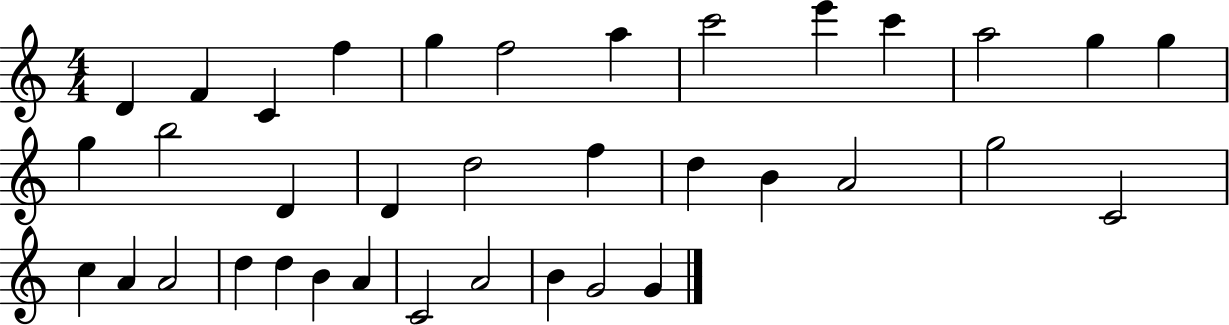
{
  \clef treble
  \numericTimeSignature
  \time 4/4
  \key c \major
  d'4 f'4 c'4 f''4 | g''4 f''2 a''4 | c'''2 e'''4 c'''4 | a''2 g''4 g''4 | \break g''4 b''2 d'4 | d'4 d''2 f''4 | d''4 b'4 a'2 | g''2 c'2 | \break c''4 a'4 a'2 | d''4 d''4 b'4 a'4 | c'2 a'2 | b'4 g'2 g'4 | \break \bar "|."
}